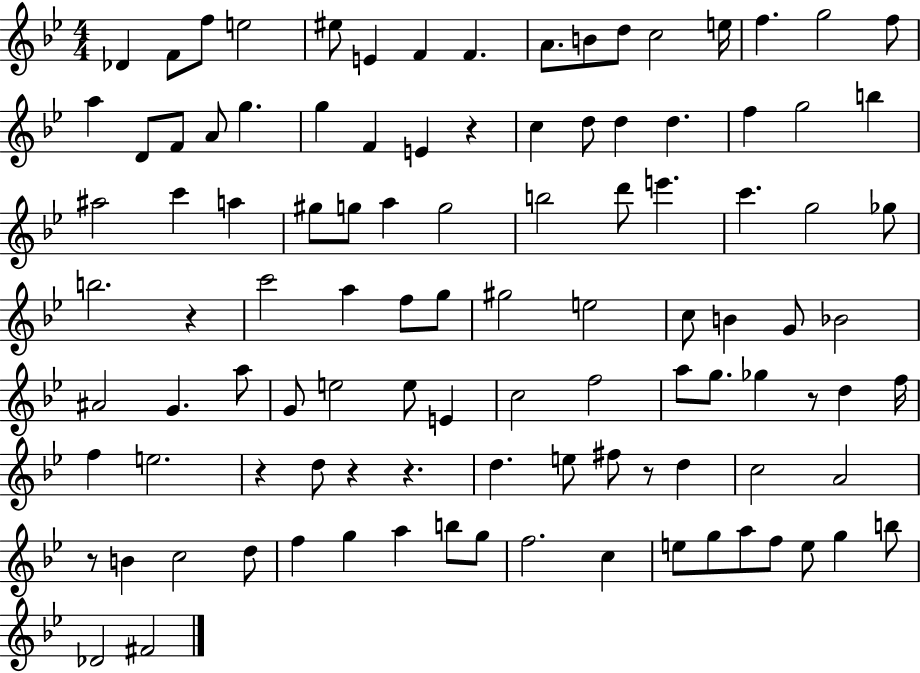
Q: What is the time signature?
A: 4/4